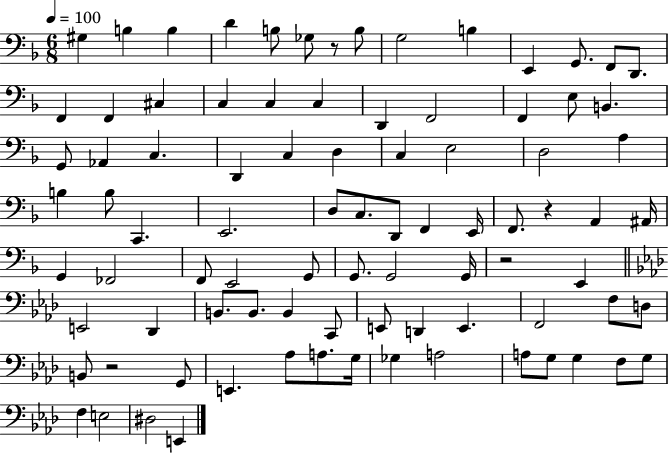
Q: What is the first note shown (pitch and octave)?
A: G#3